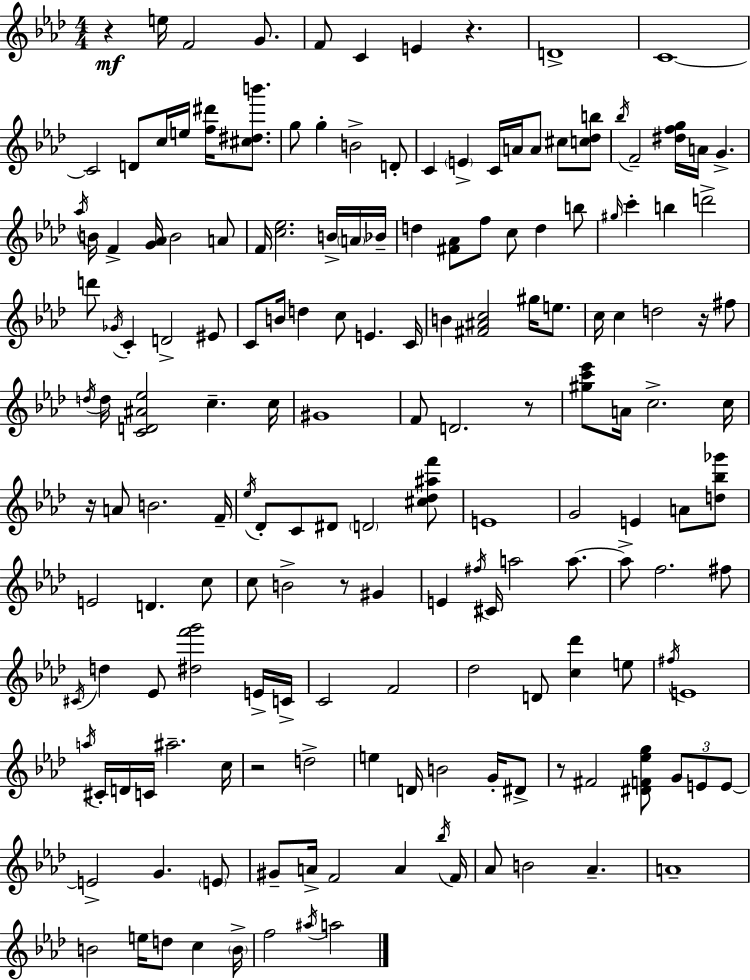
X:1
T:
M:4/4
L:1/8
K:Fm
!mf!z2 =e/2 F4 G3/2 | F C2 =E2 z3 | !accent!=D8 | C8- |
C4 =D c/2 =e/2 [f^d']/2 [^c^d=b']3/2 | g .g2 !accent!=B4 .=D | C2 !accent!=E2 C/2 =A/2 =A ^c [=cd=b] | {/b/2} !tenuto!F4 [^dfg]/2 =A/2 !accent!G3 |
{/a/2} =B/2 !accent!F2 [GA]/2 =B4 =A | F/2 [ce]6 !accent!=B/2 =A/2 !tenuto!_B/2 | =d2 [^FA] =f c =d2 =b | {^g/2} .c'2 =b2 !accent!=d'4 |
=d' {/_G/2} .C2 !accent!=D4 ^E | C =B/2 =d2 c =E3 C/2 | =B2 [^F^Ac]4 ^g/2 =e3/2 | c/2 c2 =d4 z/2 ^f |
{/=d/2} =d/2 [C=D^Ae]4 !tenuto!c3 c/2 | ^G8 | F =D6 z | [^gc'e'] =A/2 !accent!c6 c/2 |
z/2 =A =B6 !tenuto!F/2 | {/e/2} .D C ^D =D4 [^c_d^af'] | =E8 | G4 =E2 =A [=db_g'] |
=E4 =D3 c | c !accent!=B4 z ^G2 | =E2 {/^f/2} ^C/2 =a4 =a3/2- | !accent!=a f6 ^f |
{/^C/2} =d2 E [^df'g']4 !accent!=E/2 !accent!=C/2 | C4 F4 | d4 =D [c_d']2 =e | {/^f/2} =E8 |
{/=a/2} .^C/2 =D/2 =C/2 !tenuto!^a6 =c/2 | z4 !accent!=d4 | =e2 =D/2 =B4 .G/2 !accent!^D | z ^F4 [^D=Feg] (3G =E =E- |
!accent!=E4 G3 =E | !tenuto!^G !accent!=A/2 F4 =A2 {/b/2} F/2 | A =B4 !tenuto!A3 | !tenuto!=A8 |
=B4 =e/2 =d c2 !accent!=B/2 | f4 {/^a/2} =a4 |]